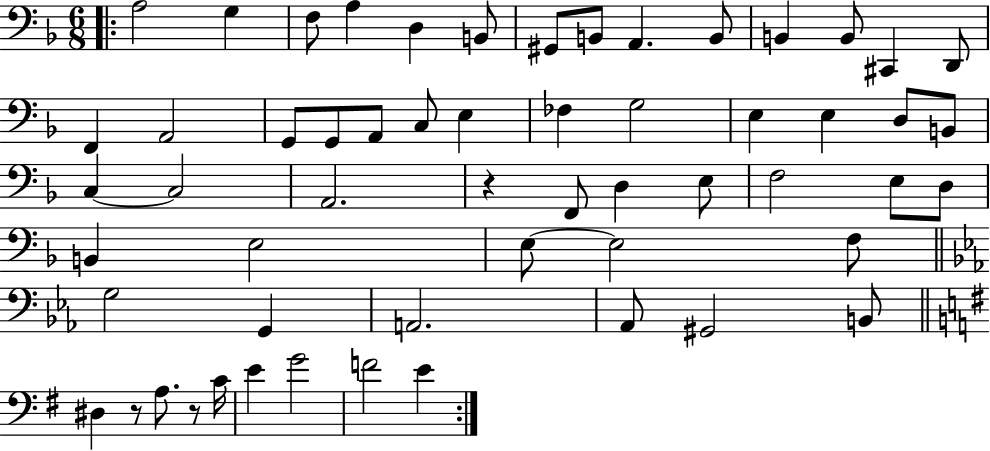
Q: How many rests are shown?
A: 3